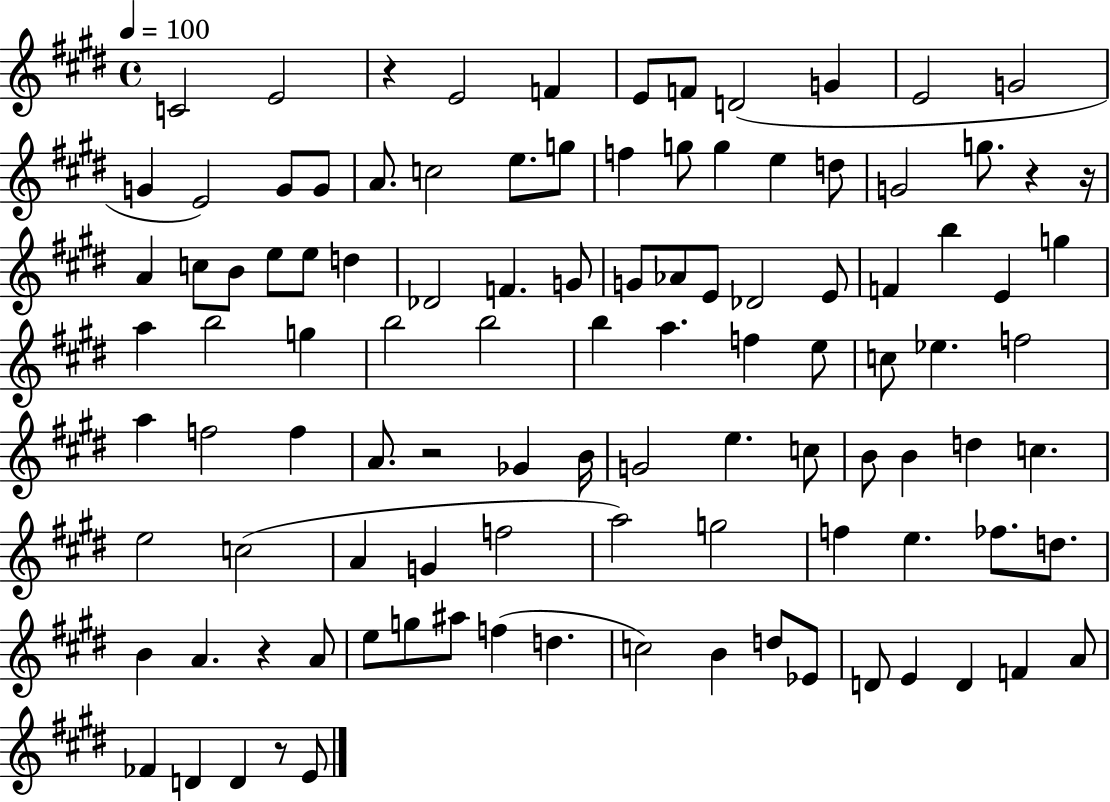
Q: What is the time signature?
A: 4/4